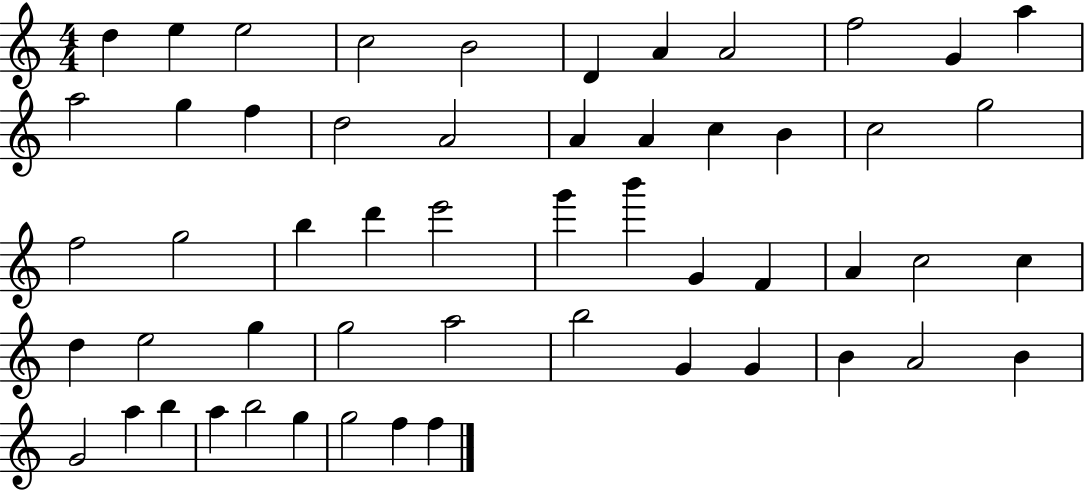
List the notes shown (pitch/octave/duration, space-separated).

D5/q E5/q E5/h C5/h B4/h D4/q A4/q A4/h F5/h G4/q A5/q A5/h G5/q F5/q D5/h A4/h A4/q A4/q C5/q B4/q C5/h G5/h F5/h G5/h B5/q D6/q E6/h G6/q B6/q G4/q F4/q A4/q C5/h C5/q D5/q E5/h G5/q G5/h A5/h B5/h G4/q G4/q B4/q A4/h B4/q G4/h A5/q B5/q A5/q B5/h G5/q G5/h F5/q F5/q